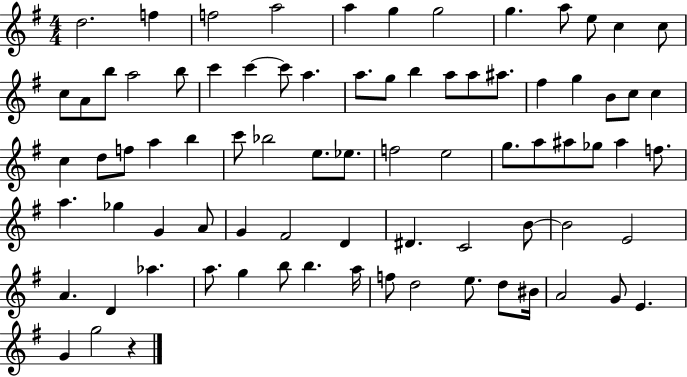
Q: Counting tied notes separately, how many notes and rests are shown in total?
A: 80